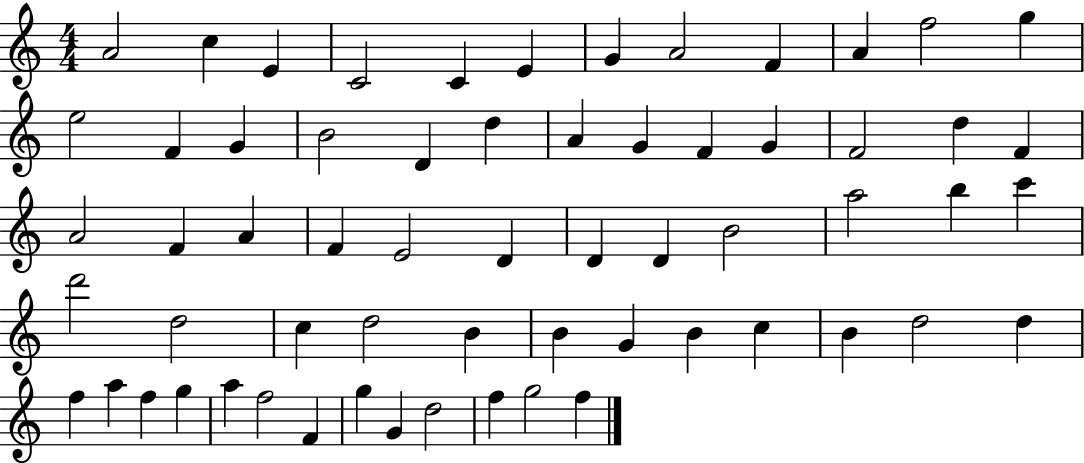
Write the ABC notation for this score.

X:1
T:
M:4/4
L:1/8
K:C
A4 c2 E2 | C4 C2 E2 | G2 A4 F2 | A2 f4 g2 |
e4 F2 G2 | B4 D2 d2 | A2 G2 F2 G2 | F4 d2 F2 |
A4 F2 A2 | F2 E4 D2 | D2 D2 B4 | a4 b2 c'2 |
d'4 d4 | c2 d4 B2 | B2 G2 B2 c2 | B2 d4 d2 |
f2 a2 f2 g2 | a2 f4 F2 | g2 G2 d4 | f2 g4 f2 |]